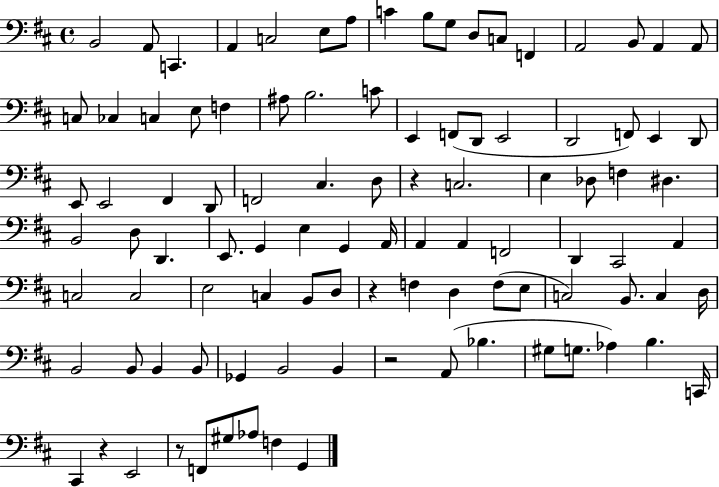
B2/h A2/e C2/q. A2/q C3/h E3/e A3/e C4/q B3/e G3/e D3/e C3/e F2/q A2/h B2/e A2/q A2/e C3/e Cb3/q C3/q E3/e F3/q A#3/e B3/h. C4/e E2/q F2/e D2/e E2/h D2/h F2/e E2/q D2/e E2/e E2/h F#2/q D2/e F2/h C#3/q. D3/e R/q C3/h. E3/q Db3/e F3/q D#3/q. B2/h D3/e D2/q. E2/e. G2/q E3/q G2/q A2/s A2/q A2/q F2/h D2/q C#2/h A2/q C3/h C3/h E3/h C3/q B2/e D3/e R/q F3/q D3/q F3/e E3/e C3/h B2/e. C3/q D3/s B2/h B2/e B2/q B2/e Gb2/q B2/h B2/q R/h A2/e Bb3/q. G#3/e G3/e. Ab3/q B3/q. C2/s C#2/q R/q E2/h R/e F2/e G#3/e Ab3/e F3/q G2/q